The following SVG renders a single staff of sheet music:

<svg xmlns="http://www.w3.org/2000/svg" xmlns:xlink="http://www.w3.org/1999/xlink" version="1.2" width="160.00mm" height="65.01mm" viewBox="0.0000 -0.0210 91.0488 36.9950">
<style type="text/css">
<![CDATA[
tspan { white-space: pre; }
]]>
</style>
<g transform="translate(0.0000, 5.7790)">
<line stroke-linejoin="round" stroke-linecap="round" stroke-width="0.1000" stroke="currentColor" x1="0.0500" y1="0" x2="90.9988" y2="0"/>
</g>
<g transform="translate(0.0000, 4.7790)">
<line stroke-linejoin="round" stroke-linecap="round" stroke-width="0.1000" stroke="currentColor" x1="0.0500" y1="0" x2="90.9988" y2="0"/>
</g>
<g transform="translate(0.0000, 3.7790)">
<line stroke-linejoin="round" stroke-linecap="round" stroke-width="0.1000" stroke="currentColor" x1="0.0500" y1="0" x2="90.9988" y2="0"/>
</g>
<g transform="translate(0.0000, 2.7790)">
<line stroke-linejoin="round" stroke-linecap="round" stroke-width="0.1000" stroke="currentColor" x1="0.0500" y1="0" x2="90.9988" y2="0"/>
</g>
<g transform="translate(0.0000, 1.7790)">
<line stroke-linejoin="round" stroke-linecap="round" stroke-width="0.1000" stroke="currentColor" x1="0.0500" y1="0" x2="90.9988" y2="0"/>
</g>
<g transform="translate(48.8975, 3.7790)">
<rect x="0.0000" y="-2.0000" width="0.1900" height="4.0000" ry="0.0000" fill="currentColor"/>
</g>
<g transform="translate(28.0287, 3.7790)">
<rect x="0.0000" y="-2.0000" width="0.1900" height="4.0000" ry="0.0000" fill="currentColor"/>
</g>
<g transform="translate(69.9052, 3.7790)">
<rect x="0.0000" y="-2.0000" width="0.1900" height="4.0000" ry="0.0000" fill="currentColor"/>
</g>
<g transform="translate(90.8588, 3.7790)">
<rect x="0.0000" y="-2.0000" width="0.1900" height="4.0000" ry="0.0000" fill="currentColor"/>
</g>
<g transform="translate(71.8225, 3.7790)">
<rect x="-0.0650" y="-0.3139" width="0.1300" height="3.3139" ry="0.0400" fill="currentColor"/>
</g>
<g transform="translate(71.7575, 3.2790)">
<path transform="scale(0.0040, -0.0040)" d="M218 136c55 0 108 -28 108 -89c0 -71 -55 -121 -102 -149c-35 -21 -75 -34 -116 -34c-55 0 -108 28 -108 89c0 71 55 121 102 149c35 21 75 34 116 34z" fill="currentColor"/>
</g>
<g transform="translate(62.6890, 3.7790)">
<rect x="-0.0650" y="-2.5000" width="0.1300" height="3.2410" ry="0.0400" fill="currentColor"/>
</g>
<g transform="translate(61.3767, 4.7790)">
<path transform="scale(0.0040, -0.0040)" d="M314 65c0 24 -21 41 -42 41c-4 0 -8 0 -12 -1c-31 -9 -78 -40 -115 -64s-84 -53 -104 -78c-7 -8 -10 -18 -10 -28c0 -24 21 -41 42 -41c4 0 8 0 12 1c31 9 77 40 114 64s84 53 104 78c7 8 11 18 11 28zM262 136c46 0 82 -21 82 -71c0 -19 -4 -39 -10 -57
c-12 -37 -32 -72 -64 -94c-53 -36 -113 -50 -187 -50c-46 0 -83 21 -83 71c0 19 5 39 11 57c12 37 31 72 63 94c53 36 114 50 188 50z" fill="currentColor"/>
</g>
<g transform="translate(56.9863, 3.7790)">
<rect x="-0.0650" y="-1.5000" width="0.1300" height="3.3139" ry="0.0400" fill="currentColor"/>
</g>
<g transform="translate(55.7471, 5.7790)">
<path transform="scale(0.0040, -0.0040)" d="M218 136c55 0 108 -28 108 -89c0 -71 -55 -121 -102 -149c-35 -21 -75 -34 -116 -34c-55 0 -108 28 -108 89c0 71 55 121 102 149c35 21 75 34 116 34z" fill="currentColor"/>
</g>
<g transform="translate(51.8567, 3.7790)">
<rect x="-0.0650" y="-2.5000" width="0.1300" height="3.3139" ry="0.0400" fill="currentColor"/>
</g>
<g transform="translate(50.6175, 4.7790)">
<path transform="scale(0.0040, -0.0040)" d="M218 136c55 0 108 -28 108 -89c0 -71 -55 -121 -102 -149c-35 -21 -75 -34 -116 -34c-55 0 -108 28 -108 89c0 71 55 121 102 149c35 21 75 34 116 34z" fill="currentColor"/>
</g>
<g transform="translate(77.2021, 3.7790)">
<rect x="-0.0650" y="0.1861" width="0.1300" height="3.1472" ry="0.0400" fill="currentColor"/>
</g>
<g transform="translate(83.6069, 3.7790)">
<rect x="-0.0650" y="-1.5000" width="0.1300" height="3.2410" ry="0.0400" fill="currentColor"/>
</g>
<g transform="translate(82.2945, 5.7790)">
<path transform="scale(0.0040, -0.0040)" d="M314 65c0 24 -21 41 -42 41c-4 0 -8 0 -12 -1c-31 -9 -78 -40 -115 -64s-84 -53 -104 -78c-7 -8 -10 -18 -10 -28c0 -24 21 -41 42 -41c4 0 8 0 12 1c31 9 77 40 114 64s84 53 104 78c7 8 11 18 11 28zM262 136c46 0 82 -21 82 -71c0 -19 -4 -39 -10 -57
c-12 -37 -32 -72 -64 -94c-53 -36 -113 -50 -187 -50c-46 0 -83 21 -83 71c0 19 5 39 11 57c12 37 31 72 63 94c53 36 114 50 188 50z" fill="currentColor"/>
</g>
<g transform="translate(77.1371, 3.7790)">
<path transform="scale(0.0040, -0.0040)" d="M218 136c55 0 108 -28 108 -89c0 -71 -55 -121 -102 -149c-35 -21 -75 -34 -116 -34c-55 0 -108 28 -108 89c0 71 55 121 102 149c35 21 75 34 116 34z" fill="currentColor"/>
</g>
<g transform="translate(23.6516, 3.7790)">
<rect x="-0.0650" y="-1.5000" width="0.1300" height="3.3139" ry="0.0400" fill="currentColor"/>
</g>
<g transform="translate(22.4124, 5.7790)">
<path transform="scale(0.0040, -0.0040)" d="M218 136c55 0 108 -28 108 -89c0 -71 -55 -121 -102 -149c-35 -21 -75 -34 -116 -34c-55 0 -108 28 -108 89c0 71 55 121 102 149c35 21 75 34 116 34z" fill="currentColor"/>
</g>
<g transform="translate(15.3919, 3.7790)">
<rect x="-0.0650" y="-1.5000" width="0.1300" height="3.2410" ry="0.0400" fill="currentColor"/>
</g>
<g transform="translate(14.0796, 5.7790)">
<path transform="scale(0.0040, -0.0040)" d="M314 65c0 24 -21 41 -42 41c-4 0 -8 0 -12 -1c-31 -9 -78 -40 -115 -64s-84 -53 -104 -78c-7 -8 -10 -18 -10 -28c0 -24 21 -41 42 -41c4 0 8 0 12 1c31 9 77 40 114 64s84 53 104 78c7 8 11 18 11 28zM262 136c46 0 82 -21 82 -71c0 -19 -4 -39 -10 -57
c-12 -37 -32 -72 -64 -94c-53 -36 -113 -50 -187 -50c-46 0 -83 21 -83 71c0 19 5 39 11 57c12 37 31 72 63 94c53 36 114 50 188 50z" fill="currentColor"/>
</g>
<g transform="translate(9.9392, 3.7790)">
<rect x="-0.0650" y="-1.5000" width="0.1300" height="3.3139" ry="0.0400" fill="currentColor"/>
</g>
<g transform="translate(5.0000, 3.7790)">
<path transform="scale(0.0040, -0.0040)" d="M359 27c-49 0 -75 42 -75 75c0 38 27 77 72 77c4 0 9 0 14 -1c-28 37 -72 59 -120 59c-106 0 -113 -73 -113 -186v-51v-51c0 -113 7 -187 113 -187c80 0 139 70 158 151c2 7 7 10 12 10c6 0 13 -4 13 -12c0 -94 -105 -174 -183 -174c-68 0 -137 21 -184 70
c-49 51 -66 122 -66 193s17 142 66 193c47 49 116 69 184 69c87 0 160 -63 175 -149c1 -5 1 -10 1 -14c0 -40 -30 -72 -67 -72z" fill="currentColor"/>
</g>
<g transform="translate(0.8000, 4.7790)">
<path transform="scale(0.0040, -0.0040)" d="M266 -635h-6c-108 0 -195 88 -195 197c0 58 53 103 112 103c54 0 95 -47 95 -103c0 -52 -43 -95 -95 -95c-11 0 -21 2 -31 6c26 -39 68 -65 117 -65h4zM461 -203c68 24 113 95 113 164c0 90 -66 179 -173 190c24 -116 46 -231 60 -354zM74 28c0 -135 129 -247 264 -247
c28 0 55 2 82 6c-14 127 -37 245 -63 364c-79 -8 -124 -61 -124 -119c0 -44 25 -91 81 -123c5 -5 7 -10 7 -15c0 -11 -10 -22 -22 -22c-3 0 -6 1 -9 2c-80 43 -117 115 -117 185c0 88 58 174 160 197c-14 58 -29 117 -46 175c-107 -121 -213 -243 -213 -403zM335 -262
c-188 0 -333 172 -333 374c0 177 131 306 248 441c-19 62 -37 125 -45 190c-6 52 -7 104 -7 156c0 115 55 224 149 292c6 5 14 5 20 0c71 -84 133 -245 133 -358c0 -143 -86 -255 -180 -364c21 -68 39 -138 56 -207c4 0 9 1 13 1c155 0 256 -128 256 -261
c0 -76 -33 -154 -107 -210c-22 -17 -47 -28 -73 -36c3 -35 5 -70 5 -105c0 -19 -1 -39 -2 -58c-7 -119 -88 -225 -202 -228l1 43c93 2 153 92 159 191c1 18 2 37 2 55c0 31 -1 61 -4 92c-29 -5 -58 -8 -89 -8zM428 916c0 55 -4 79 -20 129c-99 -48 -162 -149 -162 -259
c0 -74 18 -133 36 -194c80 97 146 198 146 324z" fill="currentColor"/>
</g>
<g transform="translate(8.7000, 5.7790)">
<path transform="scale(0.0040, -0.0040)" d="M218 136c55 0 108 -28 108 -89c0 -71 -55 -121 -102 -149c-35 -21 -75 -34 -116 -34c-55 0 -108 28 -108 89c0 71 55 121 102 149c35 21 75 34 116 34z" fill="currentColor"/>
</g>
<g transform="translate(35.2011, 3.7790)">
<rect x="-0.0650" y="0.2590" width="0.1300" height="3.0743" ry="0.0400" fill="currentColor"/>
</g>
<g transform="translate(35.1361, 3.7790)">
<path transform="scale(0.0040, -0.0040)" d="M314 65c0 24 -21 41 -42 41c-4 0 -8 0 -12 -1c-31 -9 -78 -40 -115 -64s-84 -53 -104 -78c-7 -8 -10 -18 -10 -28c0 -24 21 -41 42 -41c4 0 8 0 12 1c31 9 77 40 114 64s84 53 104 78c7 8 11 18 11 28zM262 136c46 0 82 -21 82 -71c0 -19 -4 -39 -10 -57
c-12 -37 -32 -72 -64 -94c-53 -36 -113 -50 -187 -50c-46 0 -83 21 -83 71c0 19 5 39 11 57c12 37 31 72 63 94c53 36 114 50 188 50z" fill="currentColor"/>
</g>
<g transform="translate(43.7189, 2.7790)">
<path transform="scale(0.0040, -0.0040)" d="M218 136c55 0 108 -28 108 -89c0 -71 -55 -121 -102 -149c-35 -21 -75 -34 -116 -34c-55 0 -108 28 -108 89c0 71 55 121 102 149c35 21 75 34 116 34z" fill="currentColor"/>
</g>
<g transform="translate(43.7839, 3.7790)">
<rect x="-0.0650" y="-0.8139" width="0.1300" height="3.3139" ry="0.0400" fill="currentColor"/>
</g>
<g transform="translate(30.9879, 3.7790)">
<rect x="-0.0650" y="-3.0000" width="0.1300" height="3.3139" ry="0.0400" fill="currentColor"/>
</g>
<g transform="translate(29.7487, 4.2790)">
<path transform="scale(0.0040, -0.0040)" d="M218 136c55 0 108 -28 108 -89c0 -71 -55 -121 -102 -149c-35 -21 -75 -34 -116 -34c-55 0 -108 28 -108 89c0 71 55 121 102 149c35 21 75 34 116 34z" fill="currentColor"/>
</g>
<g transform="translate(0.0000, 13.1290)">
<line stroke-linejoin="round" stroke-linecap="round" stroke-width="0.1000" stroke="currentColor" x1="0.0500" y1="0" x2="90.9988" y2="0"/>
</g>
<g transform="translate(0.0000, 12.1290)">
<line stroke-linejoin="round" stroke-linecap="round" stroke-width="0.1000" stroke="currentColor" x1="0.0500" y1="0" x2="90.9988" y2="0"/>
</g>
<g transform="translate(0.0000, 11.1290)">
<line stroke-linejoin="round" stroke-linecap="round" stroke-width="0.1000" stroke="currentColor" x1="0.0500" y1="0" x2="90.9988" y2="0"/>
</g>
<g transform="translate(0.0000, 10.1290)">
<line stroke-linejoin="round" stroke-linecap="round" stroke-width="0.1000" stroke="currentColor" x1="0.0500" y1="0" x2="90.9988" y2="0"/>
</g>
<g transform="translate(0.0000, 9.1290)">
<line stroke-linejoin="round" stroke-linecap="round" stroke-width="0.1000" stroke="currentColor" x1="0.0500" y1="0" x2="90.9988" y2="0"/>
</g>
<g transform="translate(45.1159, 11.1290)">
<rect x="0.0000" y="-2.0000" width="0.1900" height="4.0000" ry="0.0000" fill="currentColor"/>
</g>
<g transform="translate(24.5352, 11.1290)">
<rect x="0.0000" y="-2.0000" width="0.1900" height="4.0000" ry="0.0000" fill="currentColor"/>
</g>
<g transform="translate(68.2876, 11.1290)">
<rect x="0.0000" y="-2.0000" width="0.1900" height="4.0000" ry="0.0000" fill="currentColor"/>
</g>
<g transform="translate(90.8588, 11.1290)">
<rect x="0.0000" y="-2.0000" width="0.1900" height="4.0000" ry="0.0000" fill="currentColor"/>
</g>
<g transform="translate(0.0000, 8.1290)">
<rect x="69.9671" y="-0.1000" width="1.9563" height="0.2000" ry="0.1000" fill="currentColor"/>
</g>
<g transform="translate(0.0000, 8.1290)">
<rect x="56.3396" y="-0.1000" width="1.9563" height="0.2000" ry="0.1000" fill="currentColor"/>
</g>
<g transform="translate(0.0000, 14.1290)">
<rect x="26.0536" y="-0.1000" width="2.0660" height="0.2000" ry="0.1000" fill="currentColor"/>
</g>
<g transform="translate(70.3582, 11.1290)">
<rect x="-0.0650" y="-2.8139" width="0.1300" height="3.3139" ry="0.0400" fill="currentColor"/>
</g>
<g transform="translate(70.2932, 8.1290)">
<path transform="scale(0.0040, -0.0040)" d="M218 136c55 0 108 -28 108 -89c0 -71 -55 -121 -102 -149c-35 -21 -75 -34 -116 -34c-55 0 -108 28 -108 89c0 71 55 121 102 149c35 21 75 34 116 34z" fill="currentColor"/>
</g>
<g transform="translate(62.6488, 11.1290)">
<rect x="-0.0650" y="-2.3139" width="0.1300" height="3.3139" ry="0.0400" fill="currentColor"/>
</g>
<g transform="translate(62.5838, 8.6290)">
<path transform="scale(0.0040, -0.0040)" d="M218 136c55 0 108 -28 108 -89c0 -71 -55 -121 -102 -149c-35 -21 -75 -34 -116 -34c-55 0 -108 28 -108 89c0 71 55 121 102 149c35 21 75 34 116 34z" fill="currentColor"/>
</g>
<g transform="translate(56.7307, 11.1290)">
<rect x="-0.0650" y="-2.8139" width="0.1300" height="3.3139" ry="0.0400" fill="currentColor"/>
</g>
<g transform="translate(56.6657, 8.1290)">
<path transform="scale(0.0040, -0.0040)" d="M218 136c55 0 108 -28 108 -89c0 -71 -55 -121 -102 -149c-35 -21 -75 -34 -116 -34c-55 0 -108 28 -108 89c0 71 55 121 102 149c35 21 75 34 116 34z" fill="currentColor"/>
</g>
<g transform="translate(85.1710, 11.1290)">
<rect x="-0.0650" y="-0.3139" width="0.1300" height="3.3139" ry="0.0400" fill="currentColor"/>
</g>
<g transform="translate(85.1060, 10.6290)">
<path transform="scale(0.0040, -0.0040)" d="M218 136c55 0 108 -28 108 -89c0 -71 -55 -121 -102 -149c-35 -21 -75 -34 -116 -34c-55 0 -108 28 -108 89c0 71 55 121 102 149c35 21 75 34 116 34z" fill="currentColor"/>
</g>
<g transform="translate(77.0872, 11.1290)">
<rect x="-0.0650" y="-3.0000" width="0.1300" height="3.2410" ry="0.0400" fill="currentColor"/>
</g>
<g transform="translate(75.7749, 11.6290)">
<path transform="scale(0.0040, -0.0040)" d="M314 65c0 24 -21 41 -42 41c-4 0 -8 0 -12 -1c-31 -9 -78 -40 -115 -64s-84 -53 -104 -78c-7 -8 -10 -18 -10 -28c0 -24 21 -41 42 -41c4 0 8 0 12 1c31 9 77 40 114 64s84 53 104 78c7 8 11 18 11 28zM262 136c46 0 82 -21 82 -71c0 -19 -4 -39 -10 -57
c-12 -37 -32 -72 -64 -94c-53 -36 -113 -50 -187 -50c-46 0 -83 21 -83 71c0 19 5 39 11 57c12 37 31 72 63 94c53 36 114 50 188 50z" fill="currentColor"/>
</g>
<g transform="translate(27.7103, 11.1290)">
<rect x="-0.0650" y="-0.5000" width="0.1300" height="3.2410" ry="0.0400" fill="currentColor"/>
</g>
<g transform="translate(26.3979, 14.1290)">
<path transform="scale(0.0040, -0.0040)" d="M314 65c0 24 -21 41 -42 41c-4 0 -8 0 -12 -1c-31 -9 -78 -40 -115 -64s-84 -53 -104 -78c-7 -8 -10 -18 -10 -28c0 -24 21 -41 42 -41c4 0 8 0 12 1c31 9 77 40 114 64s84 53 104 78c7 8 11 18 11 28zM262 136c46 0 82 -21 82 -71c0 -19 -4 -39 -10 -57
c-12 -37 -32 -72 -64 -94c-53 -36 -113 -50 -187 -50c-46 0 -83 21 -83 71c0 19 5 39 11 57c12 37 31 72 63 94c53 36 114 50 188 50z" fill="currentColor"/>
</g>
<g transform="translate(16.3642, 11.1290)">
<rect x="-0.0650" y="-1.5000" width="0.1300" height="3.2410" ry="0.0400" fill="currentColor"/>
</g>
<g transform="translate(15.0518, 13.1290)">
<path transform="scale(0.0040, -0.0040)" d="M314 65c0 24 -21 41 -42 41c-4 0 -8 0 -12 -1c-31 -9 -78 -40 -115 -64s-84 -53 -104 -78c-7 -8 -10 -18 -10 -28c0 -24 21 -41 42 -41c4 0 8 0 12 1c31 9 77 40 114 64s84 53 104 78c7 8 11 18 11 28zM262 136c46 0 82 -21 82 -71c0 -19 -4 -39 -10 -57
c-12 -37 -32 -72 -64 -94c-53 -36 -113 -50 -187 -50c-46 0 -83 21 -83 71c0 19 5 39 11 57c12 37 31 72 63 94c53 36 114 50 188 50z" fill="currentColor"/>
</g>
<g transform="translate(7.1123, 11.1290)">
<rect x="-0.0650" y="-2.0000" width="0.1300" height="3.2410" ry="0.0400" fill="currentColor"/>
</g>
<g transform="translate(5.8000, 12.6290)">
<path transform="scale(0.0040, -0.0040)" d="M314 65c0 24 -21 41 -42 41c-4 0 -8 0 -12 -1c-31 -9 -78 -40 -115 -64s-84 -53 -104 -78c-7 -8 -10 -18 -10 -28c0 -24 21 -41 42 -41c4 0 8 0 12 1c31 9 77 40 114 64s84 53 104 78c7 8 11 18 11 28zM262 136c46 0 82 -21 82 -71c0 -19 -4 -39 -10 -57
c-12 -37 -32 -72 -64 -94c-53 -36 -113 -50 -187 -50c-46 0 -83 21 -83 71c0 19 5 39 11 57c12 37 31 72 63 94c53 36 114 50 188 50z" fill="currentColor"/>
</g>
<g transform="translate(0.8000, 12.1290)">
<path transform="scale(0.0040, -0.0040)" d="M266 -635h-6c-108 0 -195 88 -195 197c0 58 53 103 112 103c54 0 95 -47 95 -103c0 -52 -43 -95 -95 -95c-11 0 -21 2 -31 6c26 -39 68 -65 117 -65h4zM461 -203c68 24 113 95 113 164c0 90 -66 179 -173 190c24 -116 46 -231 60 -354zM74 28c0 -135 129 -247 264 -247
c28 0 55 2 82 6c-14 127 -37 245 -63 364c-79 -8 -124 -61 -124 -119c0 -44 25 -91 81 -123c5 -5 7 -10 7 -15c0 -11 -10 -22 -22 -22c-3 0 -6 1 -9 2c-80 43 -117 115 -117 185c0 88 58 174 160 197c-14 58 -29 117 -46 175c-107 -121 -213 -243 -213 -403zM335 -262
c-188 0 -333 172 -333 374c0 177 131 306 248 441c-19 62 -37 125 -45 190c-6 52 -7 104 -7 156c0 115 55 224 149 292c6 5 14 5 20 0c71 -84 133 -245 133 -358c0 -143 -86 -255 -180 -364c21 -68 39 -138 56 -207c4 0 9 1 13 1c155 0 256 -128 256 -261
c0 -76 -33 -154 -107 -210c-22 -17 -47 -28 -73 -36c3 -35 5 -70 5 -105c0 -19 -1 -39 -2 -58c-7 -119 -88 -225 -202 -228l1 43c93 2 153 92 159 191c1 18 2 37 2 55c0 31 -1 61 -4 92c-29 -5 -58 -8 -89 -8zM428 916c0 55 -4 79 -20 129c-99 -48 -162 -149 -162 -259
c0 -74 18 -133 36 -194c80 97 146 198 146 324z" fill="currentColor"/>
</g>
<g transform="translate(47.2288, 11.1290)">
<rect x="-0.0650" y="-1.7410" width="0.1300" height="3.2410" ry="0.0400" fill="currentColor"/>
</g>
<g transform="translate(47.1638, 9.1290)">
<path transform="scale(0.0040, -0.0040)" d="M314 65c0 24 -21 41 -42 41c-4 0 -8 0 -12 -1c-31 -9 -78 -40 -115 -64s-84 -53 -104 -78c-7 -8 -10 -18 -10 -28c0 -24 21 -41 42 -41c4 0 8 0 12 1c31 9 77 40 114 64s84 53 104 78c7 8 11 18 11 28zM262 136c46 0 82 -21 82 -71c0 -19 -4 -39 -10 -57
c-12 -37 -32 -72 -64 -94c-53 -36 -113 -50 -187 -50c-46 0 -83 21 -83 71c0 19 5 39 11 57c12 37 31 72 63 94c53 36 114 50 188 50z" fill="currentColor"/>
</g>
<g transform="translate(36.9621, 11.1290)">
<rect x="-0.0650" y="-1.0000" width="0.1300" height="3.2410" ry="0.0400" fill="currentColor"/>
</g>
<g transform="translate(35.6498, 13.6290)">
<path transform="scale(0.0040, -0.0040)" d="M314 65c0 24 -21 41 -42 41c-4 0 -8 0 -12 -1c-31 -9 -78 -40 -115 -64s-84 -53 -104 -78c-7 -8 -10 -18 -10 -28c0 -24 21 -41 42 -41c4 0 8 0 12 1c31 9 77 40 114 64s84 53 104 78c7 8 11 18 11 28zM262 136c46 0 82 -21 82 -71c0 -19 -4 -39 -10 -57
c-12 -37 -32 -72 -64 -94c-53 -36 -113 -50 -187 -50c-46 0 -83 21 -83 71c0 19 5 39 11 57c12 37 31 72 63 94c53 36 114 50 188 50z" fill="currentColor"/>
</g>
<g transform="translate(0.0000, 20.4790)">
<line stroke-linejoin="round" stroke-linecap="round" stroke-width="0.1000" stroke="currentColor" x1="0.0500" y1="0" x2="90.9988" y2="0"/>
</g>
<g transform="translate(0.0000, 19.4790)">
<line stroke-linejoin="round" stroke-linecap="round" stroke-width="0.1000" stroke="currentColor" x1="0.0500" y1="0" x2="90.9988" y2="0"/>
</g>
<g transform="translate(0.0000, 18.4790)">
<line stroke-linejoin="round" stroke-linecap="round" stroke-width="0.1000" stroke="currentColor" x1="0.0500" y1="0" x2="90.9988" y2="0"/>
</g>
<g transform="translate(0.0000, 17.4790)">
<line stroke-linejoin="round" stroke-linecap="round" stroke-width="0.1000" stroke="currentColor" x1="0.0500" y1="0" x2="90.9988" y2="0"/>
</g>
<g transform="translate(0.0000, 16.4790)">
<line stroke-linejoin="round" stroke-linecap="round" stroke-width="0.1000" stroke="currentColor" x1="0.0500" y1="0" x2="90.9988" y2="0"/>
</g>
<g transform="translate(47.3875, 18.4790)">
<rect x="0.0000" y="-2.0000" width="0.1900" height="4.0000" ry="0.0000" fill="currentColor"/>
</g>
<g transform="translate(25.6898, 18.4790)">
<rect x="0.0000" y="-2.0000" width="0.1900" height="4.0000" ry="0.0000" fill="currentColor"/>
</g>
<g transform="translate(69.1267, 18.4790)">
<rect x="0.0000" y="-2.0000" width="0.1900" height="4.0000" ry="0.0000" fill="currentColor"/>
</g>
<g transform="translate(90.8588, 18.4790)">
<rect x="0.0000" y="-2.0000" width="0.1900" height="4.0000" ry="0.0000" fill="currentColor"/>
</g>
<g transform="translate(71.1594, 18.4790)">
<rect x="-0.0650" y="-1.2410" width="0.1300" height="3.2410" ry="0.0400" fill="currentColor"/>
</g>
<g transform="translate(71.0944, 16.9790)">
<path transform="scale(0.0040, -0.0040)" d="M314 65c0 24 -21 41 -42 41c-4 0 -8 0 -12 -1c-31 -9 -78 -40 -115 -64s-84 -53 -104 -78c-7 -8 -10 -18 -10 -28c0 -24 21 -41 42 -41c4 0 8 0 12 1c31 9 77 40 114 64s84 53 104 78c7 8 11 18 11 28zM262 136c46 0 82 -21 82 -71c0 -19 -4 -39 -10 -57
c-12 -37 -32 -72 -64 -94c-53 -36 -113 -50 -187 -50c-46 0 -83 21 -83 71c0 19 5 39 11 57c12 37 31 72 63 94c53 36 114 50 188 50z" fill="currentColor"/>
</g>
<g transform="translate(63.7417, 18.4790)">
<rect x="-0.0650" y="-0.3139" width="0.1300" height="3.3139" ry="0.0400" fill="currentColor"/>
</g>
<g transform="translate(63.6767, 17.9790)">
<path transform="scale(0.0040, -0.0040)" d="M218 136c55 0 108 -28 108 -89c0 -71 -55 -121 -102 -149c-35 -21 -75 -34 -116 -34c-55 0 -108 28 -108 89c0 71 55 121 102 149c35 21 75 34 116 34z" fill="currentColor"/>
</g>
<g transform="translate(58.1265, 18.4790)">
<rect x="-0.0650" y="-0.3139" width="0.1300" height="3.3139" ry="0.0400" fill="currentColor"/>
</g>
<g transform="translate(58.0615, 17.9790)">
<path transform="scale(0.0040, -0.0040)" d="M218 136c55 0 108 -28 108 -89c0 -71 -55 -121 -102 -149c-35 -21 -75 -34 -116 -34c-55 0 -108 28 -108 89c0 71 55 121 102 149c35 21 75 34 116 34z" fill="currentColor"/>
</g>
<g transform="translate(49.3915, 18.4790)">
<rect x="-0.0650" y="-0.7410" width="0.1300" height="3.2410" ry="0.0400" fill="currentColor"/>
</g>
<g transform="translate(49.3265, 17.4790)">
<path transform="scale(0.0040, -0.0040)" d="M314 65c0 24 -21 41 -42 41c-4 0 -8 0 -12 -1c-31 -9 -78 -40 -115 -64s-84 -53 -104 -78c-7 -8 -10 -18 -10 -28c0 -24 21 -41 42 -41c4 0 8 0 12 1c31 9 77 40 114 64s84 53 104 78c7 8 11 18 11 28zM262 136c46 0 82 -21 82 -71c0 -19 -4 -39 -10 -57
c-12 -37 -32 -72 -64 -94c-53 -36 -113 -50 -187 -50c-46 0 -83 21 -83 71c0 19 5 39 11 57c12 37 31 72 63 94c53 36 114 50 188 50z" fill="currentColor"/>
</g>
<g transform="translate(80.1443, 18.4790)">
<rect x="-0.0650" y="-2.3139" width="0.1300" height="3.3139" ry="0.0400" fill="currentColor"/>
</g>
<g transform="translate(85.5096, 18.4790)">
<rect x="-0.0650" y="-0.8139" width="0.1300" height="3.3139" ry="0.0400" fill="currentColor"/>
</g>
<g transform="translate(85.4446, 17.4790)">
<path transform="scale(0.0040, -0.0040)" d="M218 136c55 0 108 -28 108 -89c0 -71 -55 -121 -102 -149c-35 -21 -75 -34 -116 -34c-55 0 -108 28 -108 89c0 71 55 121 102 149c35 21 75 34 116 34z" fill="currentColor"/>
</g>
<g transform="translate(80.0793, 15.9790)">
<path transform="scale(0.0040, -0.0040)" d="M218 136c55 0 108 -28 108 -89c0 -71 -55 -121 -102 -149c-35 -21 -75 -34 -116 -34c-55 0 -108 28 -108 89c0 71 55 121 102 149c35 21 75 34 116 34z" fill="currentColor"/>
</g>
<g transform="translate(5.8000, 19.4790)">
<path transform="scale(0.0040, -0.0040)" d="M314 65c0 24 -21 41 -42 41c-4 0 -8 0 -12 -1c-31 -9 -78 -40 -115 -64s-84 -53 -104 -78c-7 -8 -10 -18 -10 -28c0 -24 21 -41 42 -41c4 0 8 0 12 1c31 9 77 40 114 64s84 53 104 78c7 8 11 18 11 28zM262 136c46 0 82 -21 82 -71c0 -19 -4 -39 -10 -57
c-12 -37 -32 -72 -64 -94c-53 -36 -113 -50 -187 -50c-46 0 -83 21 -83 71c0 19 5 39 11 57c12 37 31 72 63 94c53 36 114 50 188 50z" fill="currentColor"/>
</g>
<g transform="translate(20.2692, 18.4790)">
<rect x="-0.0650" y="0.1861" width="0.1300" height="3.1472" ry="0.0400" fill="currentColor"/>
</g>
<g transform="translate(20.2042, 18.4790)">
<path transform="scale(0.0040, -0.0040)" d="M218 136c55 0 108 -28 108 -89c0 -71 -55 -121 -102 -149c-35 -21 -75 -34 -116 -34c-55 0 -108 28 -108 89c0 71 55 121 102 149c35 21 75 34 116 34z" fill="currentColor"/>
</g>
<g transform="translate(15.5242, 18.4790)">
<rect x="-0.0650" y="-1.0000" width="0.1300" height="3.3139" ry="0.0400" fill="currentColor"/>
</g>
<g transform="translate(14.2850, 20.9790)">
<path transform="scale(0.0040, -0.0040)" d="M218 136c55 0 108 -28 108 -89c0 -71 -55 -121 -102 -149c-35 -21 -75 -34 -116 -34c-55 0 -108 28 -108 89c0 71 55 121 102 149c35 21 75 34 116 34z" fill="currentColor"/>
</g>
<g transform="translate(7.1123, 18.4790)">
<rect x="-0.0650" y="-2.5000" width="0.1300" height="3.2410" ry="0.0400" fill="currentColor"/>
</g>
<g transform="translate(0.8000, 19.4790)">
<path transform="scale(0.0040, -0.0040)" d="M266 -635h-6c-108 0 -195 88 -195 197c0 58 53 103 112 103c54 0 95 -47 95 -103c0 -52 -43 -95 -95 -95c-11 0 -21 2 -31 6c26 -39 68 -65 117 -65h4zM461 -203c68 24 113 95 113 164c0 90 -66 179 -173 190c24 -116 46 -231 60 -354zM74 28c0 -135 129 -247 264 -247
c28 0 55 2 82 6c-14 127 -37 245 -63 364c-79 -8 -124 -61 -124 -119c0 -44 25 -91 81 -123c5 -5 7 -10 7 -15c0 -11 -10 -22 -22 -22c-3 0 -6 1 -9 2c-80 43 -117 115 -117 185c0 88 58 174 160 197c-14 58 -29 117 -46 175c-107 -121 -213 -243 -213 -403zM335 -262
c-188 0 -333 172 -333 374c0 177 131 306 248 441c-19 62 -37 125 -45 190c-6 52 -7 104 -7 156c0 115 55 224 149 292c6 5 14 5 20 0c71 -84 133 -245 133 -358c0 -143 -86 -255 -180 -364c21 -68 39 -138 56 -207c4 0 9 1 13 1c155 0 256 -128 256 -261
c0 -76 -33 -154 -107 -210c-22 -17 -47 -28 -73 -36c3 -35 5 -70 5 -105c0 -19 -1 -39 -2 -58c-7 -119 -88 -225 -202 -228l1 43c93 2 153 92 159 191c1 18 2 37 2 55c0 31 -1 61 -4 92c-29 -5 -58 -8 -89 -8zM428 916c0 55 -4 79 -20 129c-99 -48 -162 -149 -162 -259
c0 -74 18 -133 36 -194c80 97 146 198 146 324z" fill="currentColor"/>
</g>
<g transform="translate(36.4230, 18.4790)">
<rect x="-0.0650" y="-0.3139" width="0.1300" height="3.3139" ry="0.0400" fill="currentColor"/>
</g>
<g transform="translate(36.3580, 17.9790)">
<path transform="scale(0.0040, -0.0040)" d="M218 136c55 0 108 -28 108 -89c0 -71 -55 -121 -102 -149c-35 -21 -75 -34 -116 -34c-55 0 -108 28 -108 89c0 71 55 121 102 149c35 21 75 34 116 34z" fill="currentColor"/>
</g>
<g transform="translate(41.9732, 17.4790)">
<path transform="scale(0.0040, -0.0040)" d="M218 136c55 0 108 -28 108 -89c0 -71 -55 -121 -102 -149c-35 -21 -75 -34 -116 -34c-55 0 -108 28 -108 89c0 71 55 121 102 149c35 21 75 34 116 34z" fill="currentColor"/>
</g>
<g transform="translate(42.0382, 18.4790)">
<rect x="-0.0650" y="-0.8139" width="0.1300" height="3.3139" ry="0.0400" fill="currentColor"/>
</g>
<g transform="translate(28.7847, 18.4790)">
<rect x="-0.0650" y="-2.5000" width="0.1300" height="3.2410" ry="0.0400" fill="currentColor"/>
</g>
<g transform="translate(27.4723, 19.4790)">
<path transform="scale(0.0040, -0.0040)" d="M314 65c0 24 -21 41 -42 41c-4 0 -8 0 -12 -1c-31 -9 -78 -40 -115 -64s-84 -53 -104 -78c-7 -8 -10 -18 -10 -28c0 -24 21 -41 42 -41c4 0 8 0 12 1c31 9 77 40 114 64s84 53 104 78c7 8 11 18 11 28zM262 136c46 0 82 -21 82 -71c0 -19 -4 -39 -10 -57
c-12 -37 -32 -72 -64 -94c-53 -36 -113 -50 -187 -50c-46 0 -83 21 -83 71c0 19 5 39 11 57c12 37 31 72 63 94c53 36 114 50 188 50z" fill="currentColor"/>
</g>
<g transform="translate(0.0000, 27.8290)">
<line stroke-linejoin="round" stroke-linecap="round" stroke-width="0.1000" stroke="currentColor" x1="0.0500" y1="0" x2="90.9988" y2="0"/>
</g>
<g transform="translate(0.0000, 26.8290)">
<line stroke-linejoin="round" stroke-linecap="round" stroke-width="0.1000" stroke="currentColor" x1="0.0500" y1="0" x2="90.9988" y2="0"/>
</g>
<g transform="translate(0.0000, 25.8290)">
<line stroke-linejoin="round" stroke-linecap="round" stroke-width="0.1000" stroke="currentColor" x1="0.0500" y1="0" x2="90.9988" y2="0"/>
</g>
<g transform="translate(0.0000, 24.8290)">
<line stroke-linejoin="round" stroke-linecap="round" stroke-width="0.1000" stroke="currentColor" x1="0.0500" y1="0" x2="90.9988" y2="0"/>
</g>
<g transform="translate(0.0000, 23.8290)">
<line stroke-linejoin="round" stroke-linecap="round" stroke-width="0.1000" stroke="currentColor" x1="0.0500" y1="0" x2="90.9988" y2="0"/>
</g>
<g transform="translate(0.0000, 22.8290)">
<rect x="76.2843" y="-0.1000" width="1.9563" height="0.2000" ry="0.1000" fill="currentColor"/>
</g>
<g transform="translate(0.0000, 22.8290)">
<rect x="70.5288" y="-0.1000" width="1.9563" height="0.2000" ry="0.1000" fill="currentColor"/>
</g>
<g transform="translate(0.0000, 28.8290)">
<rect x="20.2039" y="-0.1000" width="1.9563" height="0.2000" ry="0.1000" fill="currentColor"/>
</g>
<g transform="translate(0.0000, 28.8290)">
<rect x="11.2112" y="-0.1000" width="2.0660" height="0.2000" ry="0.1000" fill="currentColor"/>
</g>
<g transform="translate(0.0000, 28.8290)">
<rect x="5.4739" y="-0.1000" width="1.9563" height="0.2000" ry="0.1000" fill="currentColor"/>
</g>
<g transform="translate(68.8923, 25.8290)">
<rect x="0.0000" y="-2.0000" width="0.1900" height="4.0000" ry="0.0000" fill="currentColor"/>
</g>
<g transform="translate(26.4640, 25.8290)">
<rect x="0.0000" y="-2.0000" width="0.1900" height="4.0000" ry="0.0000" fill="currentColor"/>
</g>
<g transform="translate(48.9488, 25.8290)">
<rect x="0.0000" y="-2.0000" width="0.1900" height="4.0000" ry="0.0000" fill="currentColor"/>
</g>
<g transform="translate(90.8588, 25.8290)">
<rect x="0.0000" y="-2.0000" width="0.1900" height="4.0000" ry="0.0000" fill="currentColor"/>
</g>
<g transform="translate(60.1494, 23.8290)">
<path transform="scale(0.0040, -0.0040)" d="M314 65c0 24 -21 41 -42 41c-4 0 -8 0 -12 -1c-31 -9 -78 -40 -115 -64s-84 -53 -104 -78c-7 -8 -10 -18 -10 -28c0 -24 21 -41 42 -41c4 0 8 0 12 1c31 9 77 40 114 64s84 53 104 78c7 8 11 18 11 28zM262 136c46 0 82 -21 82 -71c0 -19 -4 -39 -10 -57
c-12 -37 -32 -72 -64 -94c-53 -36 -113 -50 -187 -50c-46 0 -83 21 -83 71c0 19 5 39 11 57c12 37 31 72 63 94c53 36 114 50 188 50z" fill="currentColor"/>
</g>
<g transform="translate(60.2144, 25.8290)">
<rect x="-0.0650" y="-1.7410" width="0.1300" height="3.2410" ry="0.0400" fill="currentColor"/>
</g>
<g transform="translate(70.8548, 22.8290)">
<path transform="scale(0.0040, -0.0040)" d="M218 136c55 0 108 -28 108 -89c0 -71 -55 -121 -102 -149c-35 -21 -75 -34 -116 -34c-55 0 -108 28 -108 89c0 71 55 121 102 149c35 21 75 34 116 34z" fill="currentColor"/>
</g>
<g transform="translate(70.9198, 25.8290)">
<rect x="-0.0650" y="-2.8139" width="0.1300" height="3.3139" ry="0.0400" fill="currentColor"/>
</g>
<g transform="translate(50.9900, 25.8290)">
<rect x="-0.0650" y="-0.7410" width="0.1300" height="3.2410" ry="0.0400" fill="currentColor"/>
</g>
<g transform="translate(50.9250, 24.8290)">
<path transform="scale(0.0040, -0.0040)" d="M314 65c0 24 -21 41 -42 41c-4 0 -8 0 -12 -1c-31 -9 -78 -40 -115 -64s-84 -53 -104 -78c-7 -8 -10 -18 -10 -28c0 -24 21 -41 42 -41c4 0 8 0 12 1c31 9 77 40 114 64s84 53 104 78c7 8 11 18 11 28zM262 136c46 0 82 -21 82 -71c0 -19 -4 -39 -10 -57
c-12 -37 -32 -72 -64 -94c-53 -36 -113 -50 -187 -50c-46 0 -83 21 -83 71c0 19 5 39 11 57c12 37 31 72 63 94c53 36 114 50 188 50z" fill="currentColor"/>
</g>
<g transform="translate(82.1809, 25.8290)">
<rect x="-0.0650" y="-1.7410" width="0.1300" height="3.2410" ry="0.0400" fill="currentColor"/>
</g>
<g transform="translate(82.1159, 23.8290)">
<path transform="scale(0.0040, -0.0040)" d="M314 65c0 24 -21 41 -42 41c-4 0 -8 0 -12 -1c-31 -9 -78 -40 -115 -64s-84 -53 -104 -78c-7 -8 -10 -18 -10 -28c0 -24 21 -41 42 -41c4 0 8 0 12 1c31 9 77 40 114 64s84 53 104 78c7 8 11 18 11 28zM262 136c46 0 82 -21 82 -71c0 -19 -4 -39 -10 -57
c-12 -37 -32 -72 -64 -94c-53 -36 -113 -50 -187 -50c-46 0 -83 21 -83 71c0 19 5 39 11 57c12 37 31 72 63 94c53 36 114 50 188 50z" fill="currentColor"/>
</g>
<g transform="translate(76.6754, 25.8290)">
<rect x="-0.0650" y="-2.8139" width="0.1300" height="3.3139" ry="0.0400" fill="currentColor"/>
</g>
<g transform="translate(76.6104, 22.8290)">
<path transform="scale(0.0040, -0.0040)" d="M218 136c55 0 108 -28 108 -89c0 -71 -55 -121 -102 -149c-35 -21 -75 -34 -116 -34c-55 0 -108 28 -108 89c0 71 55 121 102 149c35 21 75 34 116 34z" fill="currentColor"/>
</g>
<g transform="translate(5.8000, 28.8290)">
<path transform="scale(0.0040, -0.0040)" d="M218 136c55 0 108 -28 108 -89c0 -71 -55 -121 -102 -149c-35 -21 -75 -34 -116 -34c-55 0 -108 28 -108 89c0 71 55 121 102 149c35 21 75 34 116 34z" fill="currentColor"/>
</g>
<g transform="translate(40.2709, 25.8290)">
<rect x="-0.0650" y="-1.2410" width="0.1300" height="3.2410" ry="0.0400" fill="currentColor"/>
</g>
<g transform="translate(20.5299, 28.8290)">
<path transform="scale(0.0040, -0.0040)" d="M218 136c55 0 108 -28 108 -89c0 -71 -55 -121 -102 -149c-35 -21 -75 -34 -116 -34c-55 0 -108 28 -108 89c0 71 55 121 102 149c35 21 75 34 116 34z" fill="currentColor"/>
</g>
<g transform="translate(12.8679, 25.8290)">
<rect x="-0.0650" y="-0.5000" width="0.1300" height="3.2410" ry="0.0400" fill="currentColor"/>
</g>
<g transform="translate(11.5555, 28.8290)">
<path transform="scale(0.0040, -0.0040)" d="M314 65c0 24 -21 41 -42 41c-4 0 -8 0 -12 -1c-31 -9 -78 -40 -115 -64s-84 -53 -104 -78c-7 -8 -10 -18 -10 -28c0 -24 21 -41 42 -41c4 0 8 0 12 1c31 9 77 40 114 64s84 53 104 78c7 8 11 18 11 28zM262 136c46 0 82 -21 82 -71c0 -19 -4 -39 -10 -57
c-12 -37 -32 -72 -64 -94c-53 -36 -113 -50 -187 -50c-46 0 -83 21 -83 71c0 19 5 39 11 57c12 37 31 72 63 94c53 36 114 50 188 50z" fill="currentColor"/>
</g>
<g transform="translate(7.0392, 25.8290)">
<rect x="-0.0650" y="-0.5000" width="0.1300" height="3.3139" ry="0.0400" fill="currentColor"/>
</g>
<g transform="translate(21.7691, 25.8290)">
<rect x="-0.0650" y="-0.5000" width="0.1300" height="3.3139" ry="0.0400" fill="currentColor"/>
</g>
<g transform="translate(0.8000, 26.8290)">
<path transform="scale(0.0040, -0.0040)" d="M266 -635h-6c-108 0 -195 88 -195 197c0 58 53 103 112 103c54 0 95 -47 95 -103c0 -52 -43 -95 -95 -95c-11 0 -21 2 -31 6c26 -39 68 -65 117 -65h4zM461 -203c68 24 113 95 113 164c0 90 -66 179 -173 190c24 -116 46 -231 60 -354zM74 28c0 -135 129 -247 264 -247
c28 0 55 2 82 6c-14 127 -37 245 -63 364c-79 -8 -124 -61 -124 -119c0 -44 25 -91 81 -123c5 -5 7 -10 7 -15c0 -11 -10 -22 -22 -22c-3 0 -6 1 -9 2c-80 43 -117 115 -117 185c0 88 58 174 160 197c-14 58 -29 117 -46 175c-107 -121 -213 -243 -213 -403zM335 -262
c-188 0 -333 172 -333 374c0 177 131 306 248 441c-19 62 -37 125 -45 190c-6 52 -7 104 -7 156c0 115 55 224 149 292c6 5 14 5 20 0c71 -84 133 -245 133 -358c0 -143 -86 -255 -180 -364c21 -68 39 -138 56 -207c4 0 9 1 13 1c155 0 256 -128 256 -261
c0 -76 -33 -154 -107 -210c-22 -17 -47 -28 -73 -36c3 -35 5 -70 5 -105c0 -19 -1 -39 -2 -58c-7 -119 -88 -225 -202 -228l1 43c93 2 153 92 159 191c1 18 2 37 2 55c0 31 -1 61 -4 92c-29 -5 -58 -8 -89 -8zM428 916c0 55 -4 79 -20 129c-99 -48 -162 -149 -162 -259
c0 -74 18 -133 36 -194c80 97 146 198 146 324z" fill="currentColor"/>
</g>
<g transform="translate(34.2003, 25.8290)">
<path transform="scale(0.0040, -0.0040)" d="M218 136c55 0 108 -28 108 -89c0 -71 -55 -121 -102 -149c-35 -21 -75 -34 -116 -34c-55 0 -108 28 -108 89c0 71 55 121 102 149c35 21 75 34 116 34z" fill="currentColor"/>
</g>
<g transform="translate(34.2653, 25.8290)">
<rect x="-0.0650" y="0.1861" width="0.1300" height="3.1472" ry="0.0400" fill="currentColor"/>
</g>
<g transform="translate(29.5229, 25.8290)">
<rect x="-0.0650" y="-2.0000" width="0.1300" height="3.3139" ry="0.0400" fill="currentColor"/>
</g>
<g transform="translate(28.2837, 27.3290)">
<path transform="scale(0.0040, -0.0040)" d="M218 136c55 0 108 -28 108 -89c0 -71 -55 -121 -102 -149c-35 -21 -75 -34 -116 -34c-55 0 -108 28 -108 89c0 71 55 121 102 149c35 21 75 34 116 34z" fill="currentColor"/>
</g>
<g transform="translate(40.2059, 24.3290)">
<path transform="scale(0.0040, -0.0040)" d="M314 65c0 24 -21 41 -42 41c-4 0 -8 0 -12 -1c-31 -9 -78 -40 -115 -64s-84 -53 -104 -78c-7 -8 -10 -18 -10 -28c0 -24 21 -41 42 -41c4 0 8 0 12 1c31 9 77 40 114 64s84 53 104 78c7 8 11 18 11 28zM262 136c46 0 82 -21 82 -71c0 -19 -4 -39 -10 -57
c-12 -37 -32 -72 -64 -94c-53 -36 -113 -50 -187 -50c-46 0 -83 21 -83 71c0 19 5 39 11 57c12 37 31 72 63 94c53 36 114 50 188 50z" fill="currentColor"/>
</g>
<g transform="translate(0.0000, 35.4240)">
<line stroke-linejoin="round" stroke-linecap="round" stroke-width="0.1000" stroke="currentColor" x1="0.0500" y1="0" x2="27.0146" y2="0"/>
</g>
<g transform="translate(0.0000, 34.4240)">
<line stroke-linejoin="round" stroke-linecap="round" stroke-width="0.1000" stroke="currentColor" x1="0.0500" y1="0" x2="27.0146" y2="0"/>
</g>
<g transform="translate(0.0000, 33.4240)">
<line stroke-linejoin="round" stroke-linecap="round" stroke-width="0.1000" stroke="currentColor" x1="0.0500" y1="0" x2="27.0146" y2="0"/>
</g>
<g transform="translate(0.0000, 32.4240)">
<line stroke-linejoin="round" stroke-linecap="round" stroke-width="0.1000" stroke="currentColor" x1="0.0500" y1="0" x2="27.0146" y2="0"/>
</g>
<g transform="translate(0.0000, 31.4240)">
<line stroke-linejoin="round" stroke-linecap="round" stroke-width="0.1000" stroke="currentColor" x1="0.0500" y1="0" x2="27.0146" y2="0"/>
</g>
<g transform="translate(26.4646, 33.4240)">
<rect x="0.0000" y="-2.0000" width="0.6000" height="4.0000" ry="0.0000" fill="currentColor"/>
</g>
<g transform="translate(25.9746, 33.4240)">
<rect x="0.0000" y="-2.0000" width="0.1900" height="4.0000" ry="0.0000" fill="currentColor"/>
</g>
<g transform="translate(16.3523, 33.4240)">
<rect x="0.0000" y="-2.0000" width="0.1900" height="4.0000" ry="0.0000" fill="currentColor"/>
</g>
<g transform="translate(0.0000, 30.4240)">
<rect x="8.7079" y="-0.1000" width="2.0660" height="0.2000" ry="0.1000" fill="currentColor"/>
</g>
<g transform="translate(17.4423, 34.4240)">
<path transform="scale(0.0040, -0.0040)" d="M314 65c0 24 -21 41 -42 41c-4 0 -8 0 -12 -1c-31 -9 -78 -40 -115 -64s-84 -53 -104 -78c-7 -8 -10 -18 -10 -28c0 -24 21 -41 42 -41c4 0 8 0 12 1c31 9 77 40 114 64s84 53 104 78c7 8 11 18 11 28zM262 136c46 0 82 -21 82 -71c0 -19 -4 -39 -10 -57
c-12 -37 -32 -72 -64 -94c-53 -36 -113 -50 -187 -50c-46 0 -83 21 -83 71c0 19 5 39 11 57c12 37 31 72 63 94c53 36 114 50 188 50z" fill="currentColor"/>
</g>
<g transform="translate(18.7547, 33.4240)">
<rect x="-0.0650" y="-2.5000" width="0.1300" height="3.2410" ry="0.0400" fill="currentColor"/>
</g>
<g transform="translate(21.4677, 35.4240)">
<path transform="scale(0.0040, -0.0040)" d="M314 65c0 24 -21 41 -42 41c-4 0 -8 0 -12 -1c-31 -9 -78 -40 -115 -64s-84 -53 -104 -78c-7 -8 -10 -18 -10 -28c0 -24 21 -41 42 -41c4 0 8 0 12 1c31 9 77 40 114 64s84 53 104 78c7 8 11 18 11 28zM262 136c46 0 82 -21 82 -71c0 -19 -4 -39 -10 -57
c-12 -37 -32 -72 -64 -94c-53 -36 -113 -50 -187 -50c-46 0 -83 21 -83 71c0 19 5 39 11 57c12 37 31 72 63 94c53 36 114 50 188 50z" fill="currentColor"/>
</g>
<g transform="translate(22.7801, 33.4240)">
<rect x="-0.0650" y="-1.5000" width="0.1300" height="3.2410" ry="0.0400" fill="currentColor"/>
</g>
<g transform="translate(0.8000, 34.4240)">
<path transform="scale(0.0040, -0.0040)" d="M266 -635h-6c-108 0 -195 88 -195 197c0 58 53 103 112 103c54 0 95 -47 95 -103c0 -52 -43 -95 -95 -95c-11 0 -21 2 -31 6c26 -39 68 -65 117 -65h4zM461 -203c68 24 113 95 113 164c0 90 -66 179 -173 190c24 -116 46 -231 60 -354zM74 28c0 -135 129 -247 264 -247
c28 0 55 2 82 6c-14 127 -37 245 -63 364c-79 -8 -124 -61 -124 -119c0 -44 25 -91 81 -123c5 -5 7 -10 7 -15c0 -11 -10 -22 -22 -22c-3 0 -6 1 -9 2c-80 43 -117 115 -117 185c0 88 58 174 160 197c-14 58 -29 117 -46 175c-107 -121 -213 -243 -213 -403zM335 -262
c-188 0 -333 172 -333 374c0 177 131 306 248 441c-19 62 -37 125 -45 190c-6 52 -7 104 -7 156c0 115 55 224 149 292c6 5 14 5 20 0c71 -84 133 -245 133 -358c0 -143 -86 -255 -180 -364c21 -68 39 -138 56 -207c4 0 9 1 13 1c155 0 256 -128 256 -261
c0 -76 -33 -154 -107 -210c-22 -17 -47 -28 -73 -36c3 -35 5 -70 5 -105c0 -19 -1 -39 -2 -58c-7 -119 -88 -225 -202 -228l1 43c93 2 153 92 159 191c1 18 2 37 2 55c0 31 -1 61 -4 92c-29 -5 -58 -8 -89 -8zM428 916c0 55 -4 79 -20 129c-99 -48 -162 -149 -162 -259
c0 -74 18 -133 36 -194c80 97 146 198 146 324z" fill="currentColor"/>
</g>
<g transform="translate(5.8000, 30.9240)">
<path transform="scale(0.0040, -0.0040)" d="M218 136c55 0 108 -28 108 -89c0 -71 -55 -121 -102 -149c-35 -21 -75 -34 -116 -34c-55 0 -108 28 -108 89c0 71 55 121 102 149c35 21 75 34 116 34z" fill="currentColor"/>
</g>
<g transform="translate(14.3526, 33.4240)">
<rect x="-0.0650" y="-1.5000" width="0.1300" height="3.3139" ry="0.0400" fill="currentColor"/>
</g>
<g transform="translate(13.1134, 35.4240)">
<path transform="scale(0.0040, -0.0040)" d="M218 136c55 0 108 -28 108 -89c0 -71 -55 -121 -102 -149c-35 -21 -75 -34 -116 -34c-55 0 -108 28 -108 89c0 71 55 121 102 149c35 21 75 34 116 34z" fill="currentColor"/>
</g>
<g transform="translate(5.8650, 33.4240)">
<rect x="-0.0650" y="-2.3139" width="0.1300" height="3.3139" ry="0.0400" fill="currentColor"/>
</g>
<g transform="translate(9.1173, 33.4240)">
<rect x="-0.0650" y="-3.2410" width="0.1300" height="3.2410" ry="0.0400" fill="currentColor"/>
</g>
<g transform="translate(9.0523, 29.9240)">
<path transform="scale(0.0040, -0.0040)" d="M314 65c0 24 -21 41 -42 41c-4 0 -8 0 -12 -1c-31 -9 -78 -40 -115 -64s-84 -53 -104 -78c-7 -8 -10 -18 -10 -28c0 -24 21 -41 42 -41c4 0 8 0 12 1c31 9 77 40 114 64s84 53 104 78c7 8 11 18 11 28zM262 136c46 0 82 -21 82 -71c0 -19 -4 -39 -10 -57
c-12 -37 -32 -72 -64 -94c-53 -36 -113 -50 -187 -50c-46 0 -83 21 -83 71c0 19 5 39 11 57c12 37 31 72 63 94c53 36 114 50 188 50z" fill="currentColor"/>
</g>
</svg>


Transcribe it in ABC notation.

X:1
T:
M:C
L:1/8
K:C
E2 E4 E2 | A2 B4 d2 | G2 E2 G4 | c2 B2 E4 |
F4 E4 | C4 D4 | f4 a2 g2 | a2 A4 c2 |
G4 D2 B2 | G4 c2 d2 | d4 c2 c2 | e4 g2 d2 |
C2 C4 C2 | F2 B2 e4 | d4 f4 | a2 a2 f4 |
g2 b4 E2 | G4 E4 |]